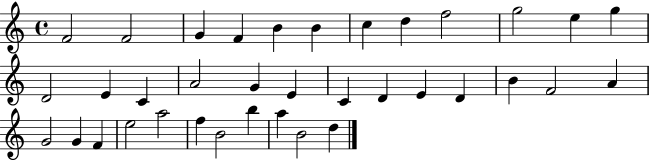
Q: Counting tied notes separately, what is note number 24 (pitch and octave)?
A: F4